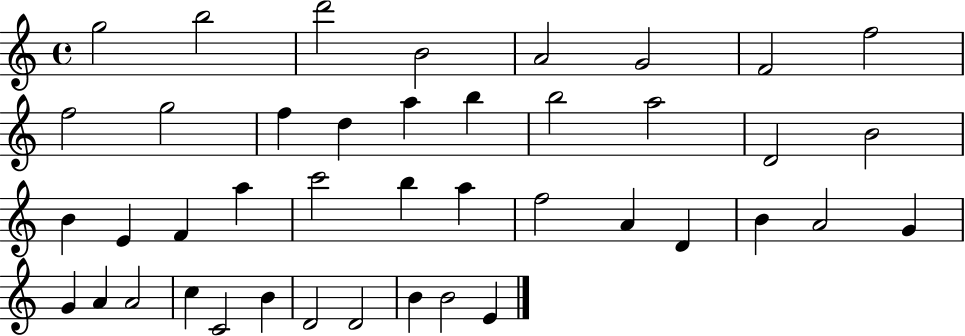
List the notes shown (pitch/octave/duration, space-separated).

G5/h B5/h D6/h B4/h A4/h G4/h F4/h F5/h F5/h G5/h F5/q D5/q A5/q B5/q B5/h A5/h D4/h B4/h B4/q E4/q F4/q A5/q C6/h B5/q A5/q F5/h A4/q D4/q B4/q A4/h G4/q G4/q A4/q A4/h C5/q C4/h B4/q D4/h D4/h B4/q B4/h E4/q